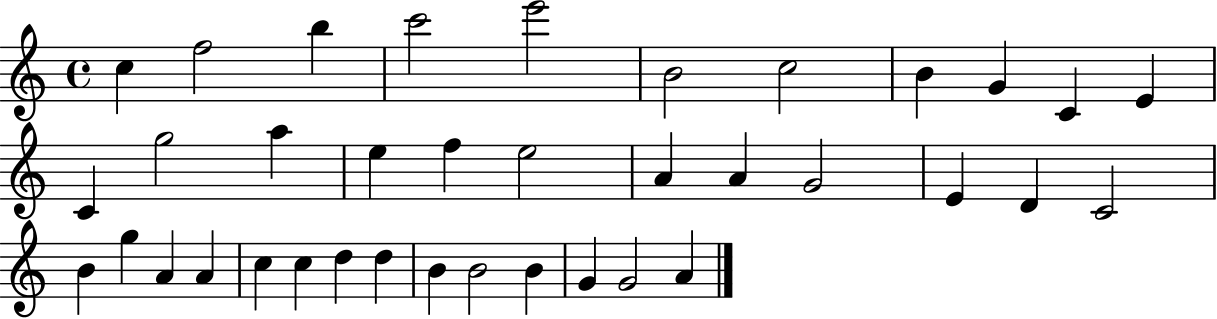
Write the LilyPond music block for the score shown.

{
  \clef treble
  \time 4/4
  \defaultTimeSignature
  \key c \major
  c''4 f''2 b''4 | c'''2 e'''2 | b'2 c''2 | b'4 g'4 c'4 e'4 | \break c'4 g''2 a''4 | e''4 f''4 e''2 | a'4 a'4 g'2 | e'4 d'4 c'2 | \break b'4 g''4 a'4 a'4 | c''4 c''4 d''4 d''4 | b'4 b'2 b'4 | g'4 g'2 a'4 | \break \bar "|."
}